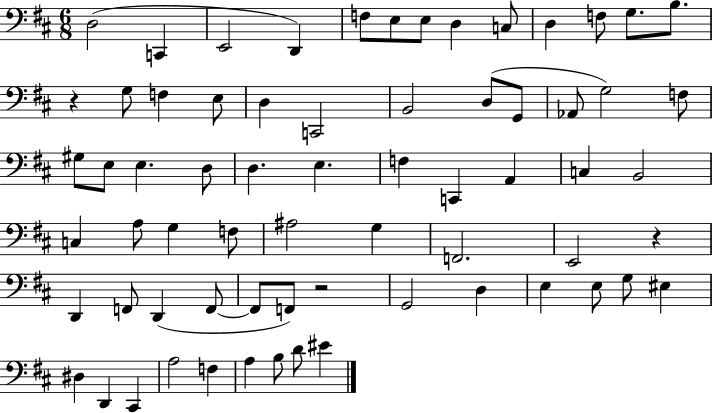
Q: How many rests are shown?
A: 3